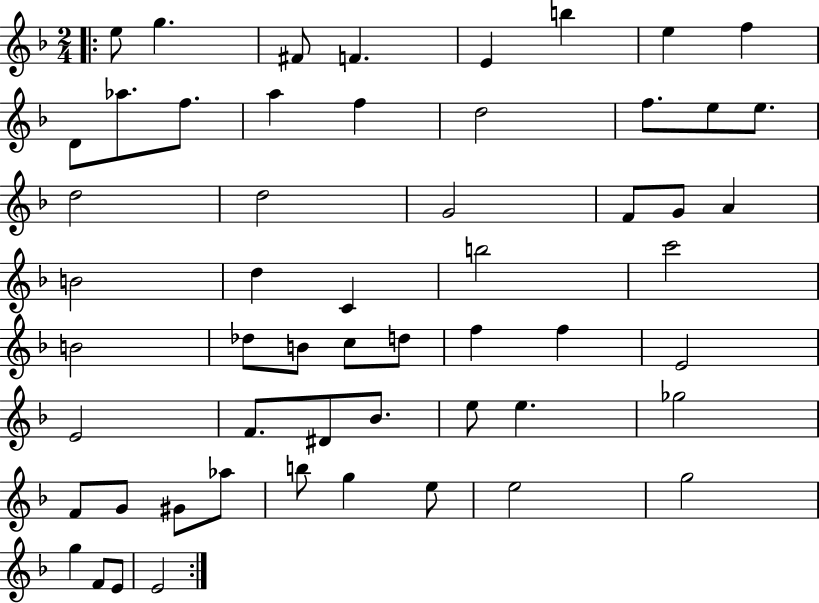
E5/e G5/q. F#4/e F4/q. E4/q B5/q E5/q F5/q D4/e Ab5/e. F5/e. A5/q F5/q D5/h F5/e. E5/e E5/e. D5/h D5/h G4/h F4/e G4/e A4/q B4/h D5/q C4/q B5/h C6/h B4/h Db5/e B4/e C5/e D5/e F5/q F5/q E4/h E4/h F4/e. D#4/e Bb4/e. E5/e E5/q. Gb5/h F4/e G4/e G#4/e Ab5/e B5/e G5/q E5/e E5/h G5/h G5/q F4/e E4/e E4/h